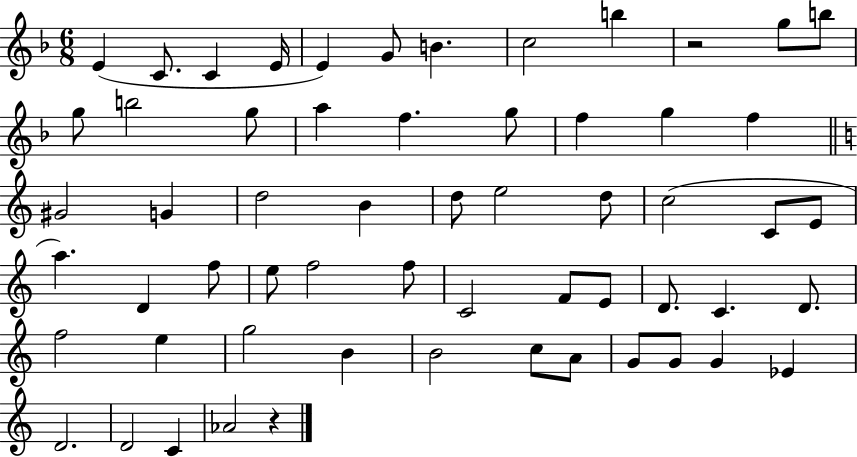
{
  \clef treble
  \numericTimeSignature
  \time 6/8
  \key f \major
  e'4( c'8. c'4 e'16 | e'4) g'8 b'4. | c''2 b''4 | r2 g''8 b''8 | \break g''8 b''2 g''8 | a''4 f''4. g''8 | f''4 g''4 f''4 | \bar "||" \break \key a \minor gis'2 g'4 | d''2 b'4 | d''8 e''2 d''8 | c''2( c'8 e'8 | \break a''4.) d'4 f''8 | e''8 f''2 f''8 | c'2 f'8 e'8 | d'8. c'4. d'8. | \break f''2 e''4 | g''2 b'4 | b'2 c''8 a'8 | g'8 g'8 g'4 ees'4 | \break d'2. | d'2 c'4 | aes'2 r4 | \bar "|."
}